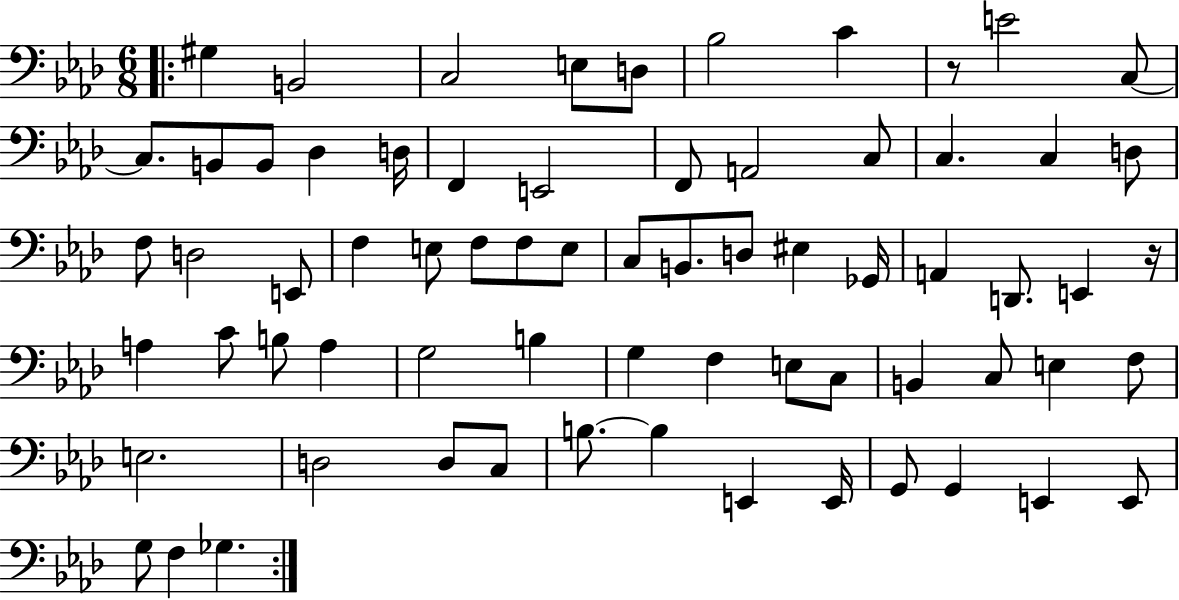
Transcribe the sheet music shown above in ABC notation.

X:1
T:
M:6/8
L:1/8
K:Ab clef=bass
|: ^G,2 =B,,4 | C,4 =E, =D, | B,4 C2 | z =E4 C,- |
C,3/2 =B,, =B,, D,2 =D,/2 | F,,2 =E,,4 | F,, =A,,4 C, | C,3 C,2 =D, |
F, =D,4 =E,, | F,2 =E, F, F, =E, | C, =B,,3/2 =D, ^E,2 _G,,/2 | =A,,2 =D,,3/2 =E,,2 z/2 |
=A,2 C =B, =A,2 | G,4 =B,2 | G,2 F,2 =E, C, | =B,,2 C, =E,2 F, |
=E,6 | =D,4 =D, C, | =B,3/2- =B,2 =E,,2 =E,,/2 | G,, G,,2 =E,,2 =E,, |
G, F,2 _G,3 :|